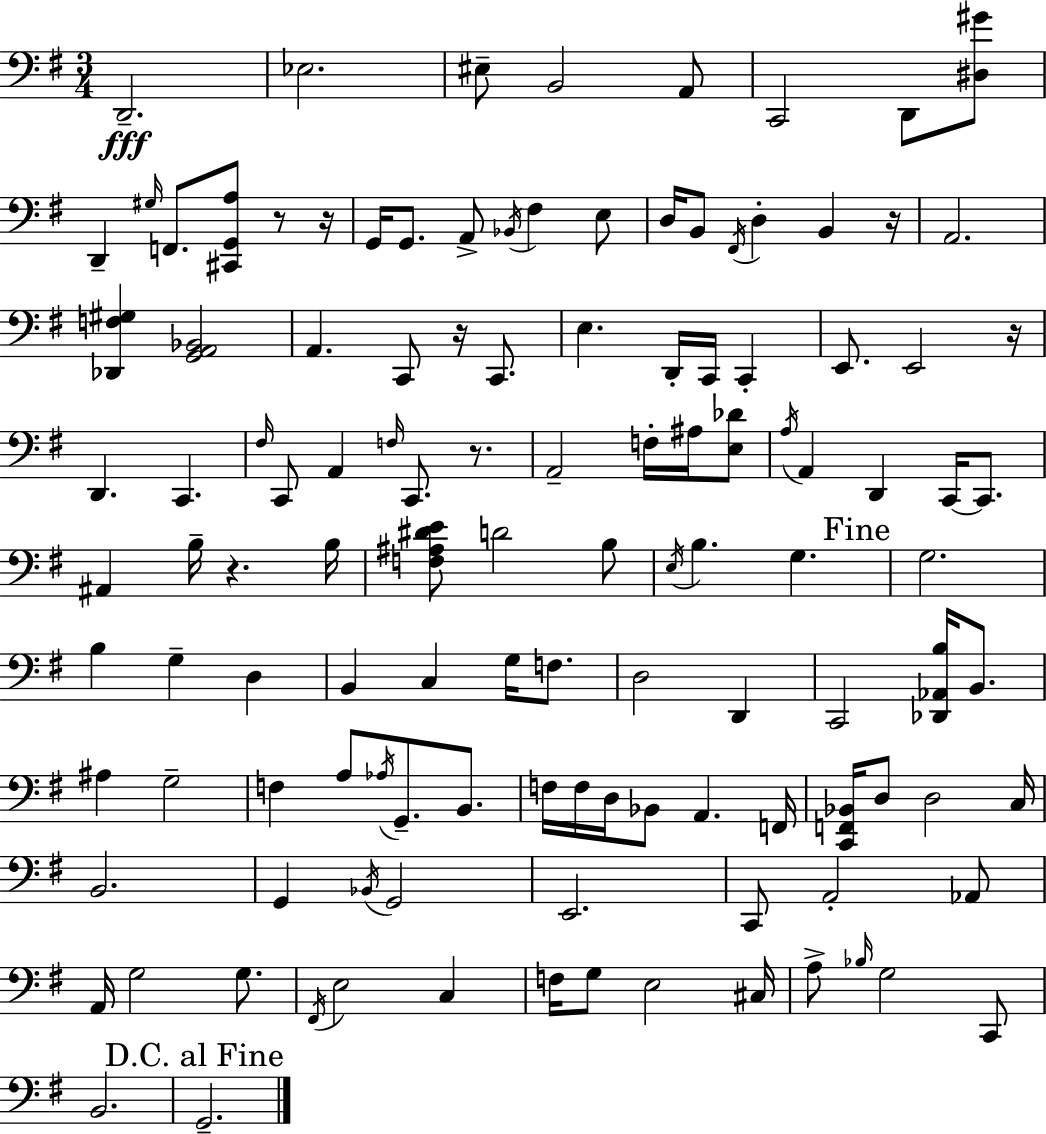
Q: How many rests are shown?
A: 7